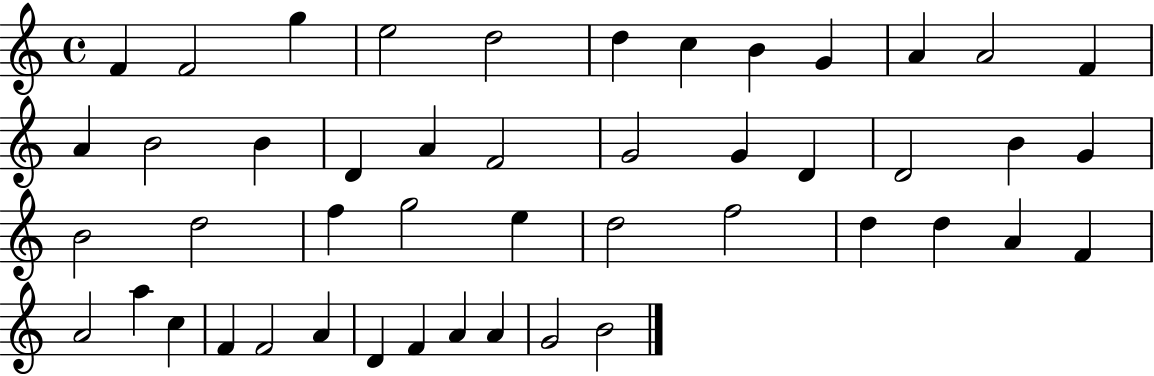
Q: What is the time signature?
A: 4/4